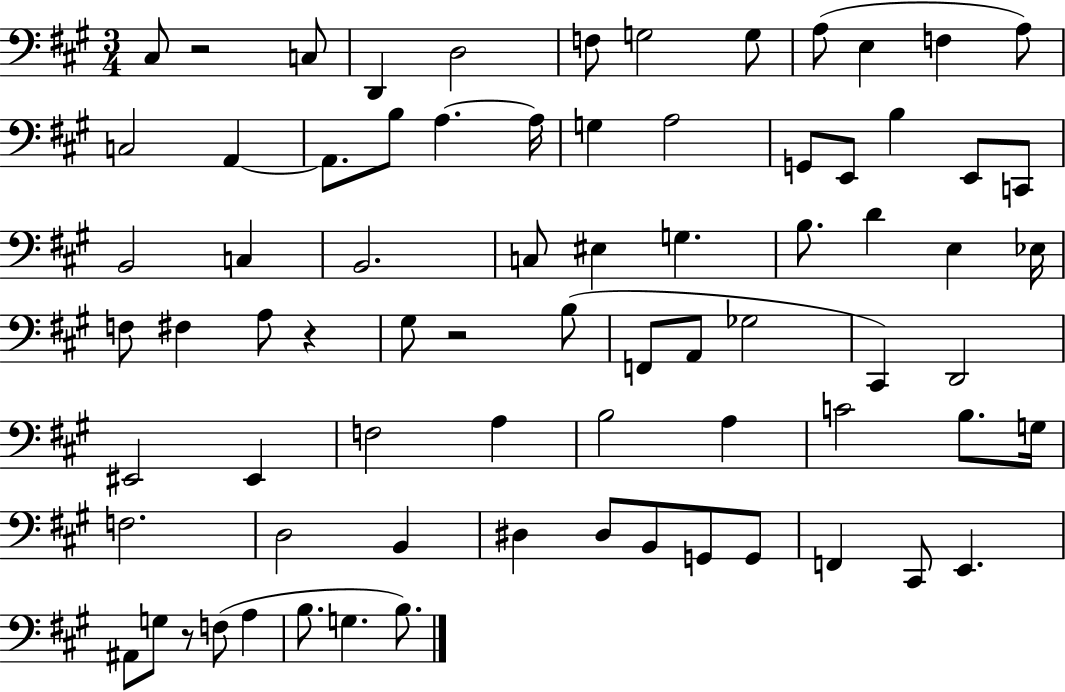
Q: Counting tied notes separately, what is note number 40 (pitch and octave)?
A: F2